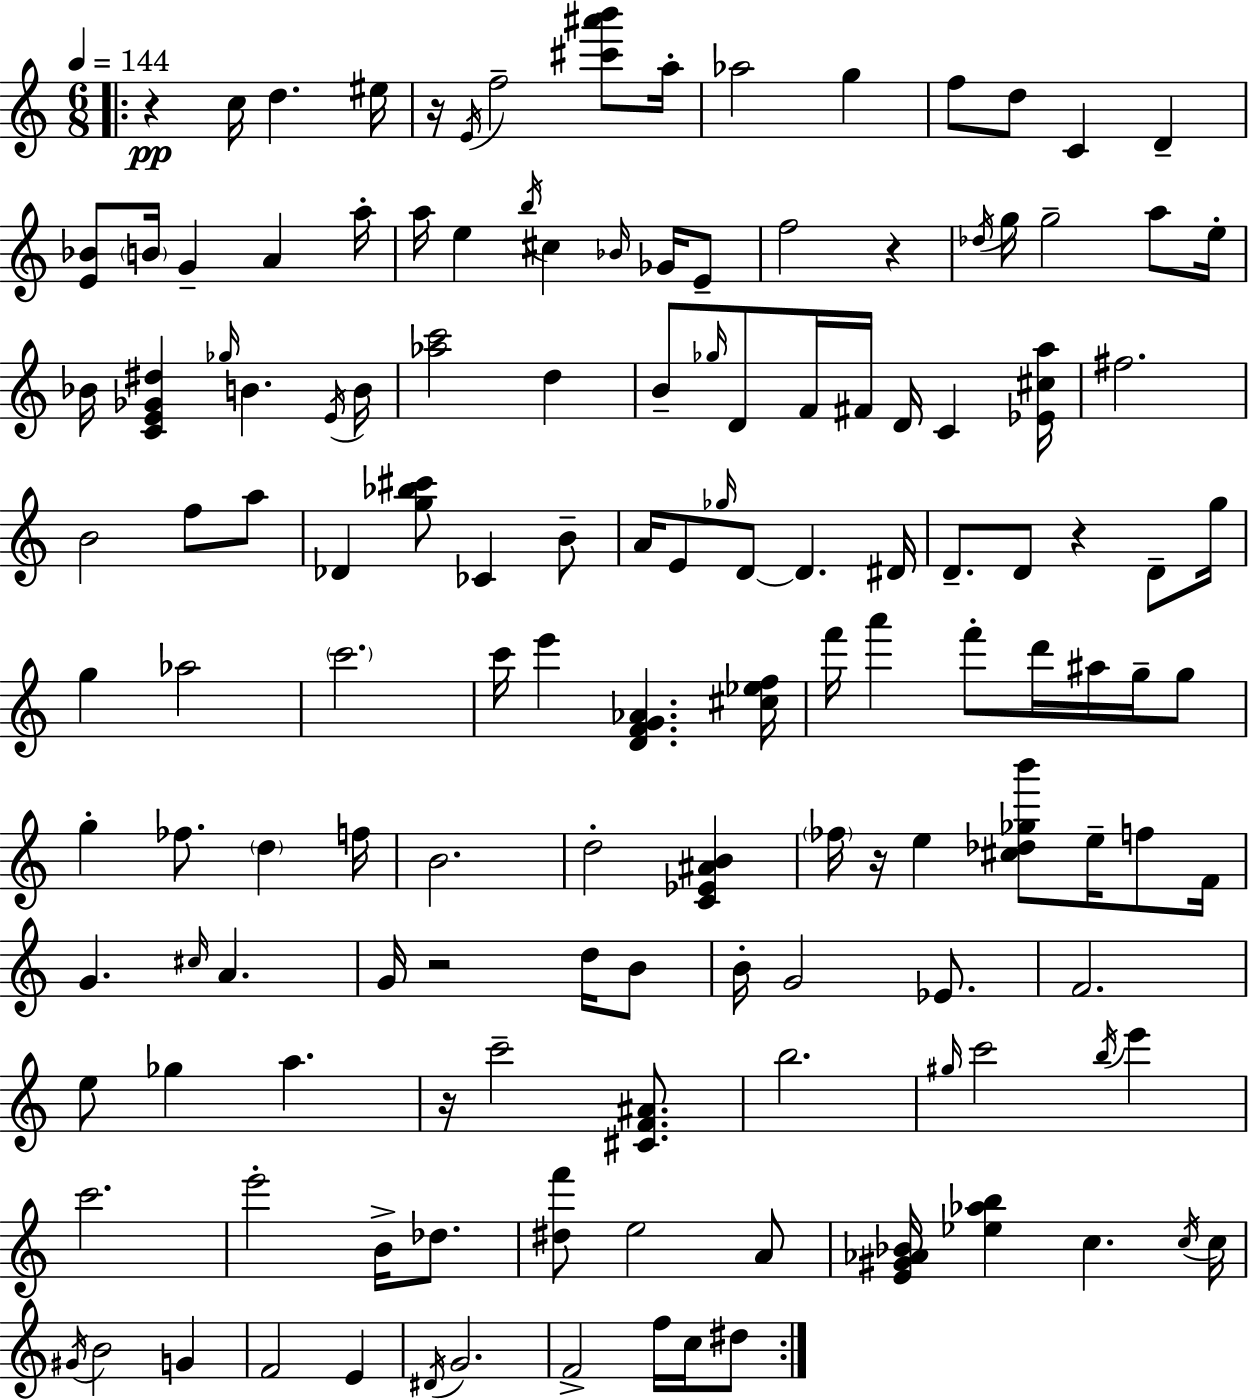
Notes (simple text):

R/q C5/s D5/q. E#5/s R/s {E4/s} F5/h [C#6,A#6,B6]/e A5/s Ab5/h G5/q F5/e D5/e C4/q D4/q [E4,Bb4]/e B4/s G4/q A4/q A5/s A5/s E5/q {B5/s} C#5/q {Bb4/s} Gb4/s E4/e F5/h R/q {Db5/s} G5/s G5/h A5/e E5/s Bb4/s [C4,E4,Gb4,D#5]/q {Gb5/s} B4/q. {E4/s} B4/s [Ab5,C6]/h D5/q B4/e {Gb5/s} D4/e F4/s F#4/s D4/s C4/q [Eb4,C#5,A5]/s F#5/h. B4/h F5/e A5/e Db4/q [G5,Bb5,C#6]/e Cb4/q B4/e A4/s E4/e {Gb5/s} D4/e D4/q. D#4/s D4/e. D4/e R/q D4/e G5/s G5/q Ab5/h C6/h. C6/s E6/q [D4,F4,G4,Ab4]/q. [C#5,Eb5,F5]/s F6/s A6/q F6/e D6/s A#5/s G5/s G5/e G5/q Fb5/e. D5/q F5/s B4/h. D5/h [C4,Eb4,A#4,B4]/q Fb5/s R/s E5/q [C#5,Db5,Gb5,B6]/e E5/s F5/e F4/s G4/q. {C#5/s} A4/q. G4/s R/h D5/s B4/e B4/s G4/h Eb4/e. F4/h. E5/e Gb5/q A5/q. R/s C6/h [C#4,F4,A#4]/e. B5/h. {G#5/s} C6/h {B5/s} E6/q C6/h. E6/h B4/s Db5/e. [D#5,F6]/e E5/h A4/e [E4,G#4,Ab4,Bb4]/s [Eb5,Ab5,B5]/q C5/q. {C5/s} C5/s {G#4/s} B4/h G4/q F4/h E4/q {D#4/s} G4/h. F4/h F5/s C5/s D#5/e